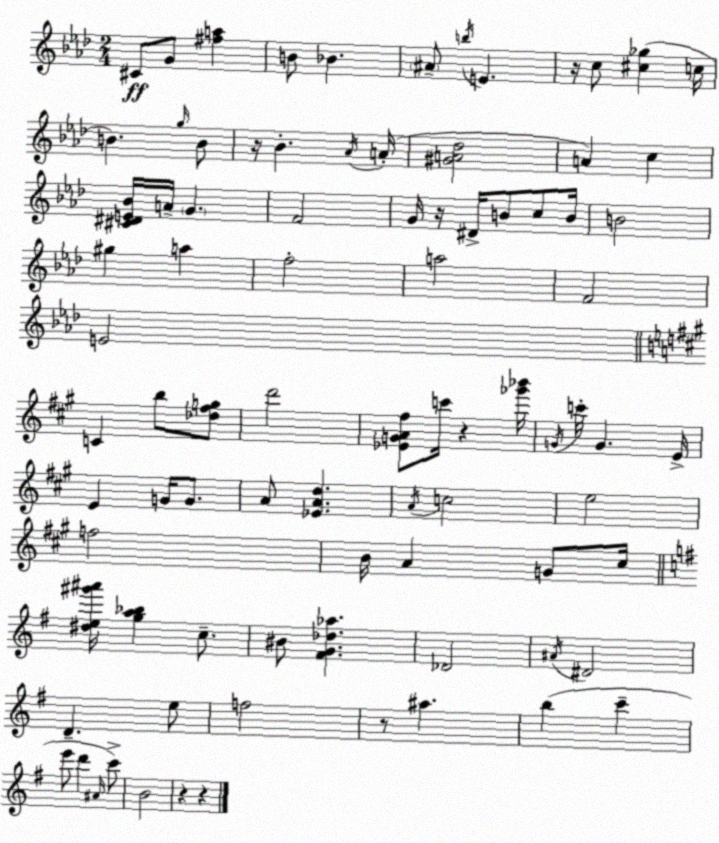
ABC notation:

X:1
T:
M:2/4
L:1/8
K:Ab
!ff!^C G [^f=a]2 | =B _B3 | !tenuto!^A {/=b/2} =E3 | z/2 c ([^c_g]2 =c/2 |
=B3) {g/2} =B | z/2 .B3 {/A/2} (.=A/2 | [^G=Ad]4 | =A2) c2 |
[^C^D=EB]/2 !tenuto!=A/2 G3 | F4 | G/2 z/2 !accent!^D/2 =B c =B/2 | =B4 |
^g2 =a2 | .f4 | =a4 | F4 |
=E4 ||
K:A
=C2 b [_df=g] | d'4 | [_E=GAf] =c'/2 z2 [_g'_b']/2 | {/=G/2} .=c'/2 =G3 !accent!E/2 |
E2 =G/2 =G3/2 | A [_EAd]3 | {/A/2} =c4 | e4 |
=f4 | B/2 A2 =G c/2 ||
K:Em
[^de^g'^a']/2 [=g=a_b]2 !tenuto!c3/2 | ^B [FG_d_a]3 | _D4 | {/^A/2} ^D4 |
!tenuto!D3 e | =f4 | z ^a3 | (b2 !tenuto!c'2 |
e' d'2 {^A/2} !accent!c') | B4 | z2 z2 |]